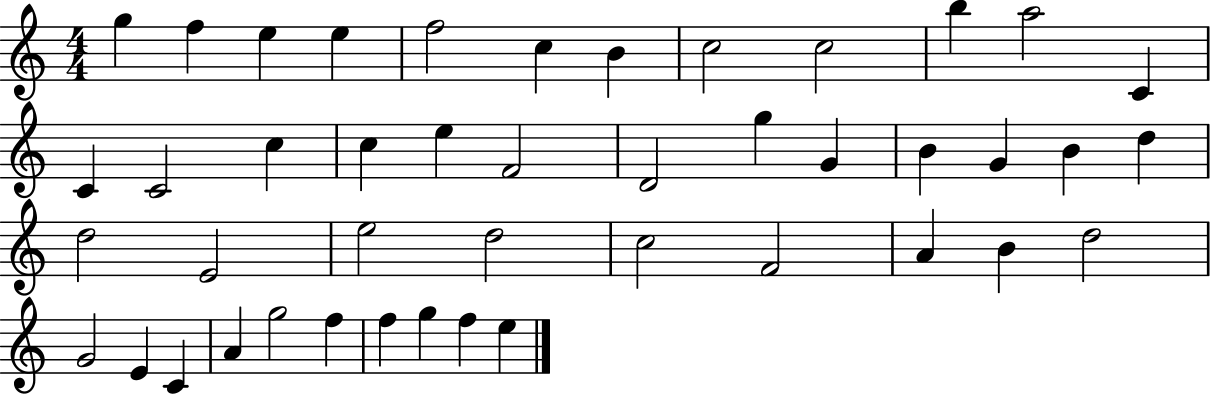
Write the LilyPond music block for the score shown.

{
  \clef treble
  \numericTimeSignature
  \time 4/4
  \key c \major
  g''4 f''4 e''4 e''4 | f''2 c''4 b'4 | c''2 c''2 | b''4 a''2 c'4 | \break c'4 c'2 c''4 | c''4 e''4 f'2 | d'2 g''4 g'4 | b'4 g'4 b'4 d''4 | \break d''2 e'2 | e''2 d''2 | c''2 f'2 | a'4 b'4 d''2 | \break g'2 e'4 c'4 | a'4 g''2 f''4 | f''4 g''4 f''4 e''4 | \bar "|."
}